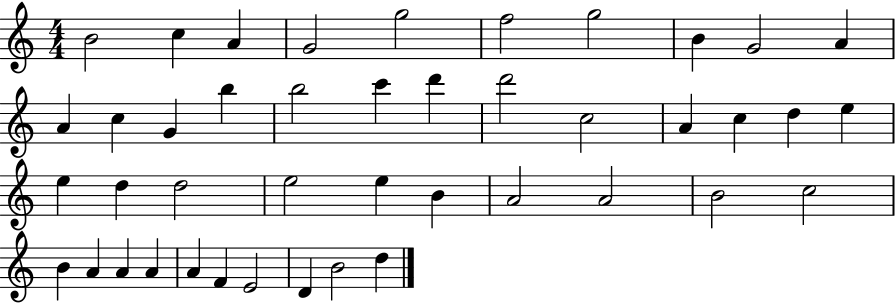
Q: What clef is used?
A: treble